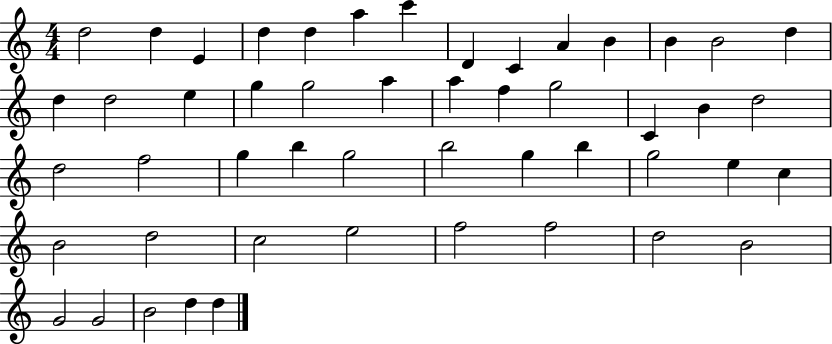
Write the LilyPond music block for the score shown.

{
  \clef treble
  \numericTimeSignature
  \time 4/4
  \key c \major
  d''2 d''4 e'4 | d''4 d''4 a''4 c'''4 | d'4 c'4 a'4 b'4 | b'4 b'2 d''4 | \break d''4 d''2 e''4 | g''4 g''2 a''4 | a''4 f''4 g''2 | c'4 b'4 d''2 | \break d''2 f''2 | g''4 b''4 g''2 | b''2 g''4 b''4 | g''2 e''4 c''4 | \break b'2 d''2 | c''2 e''2 | f''2 f''2 | d''2 b'2 | \break g'2 g'2 | b'2 d''4 d''4 | \bar "|."
}